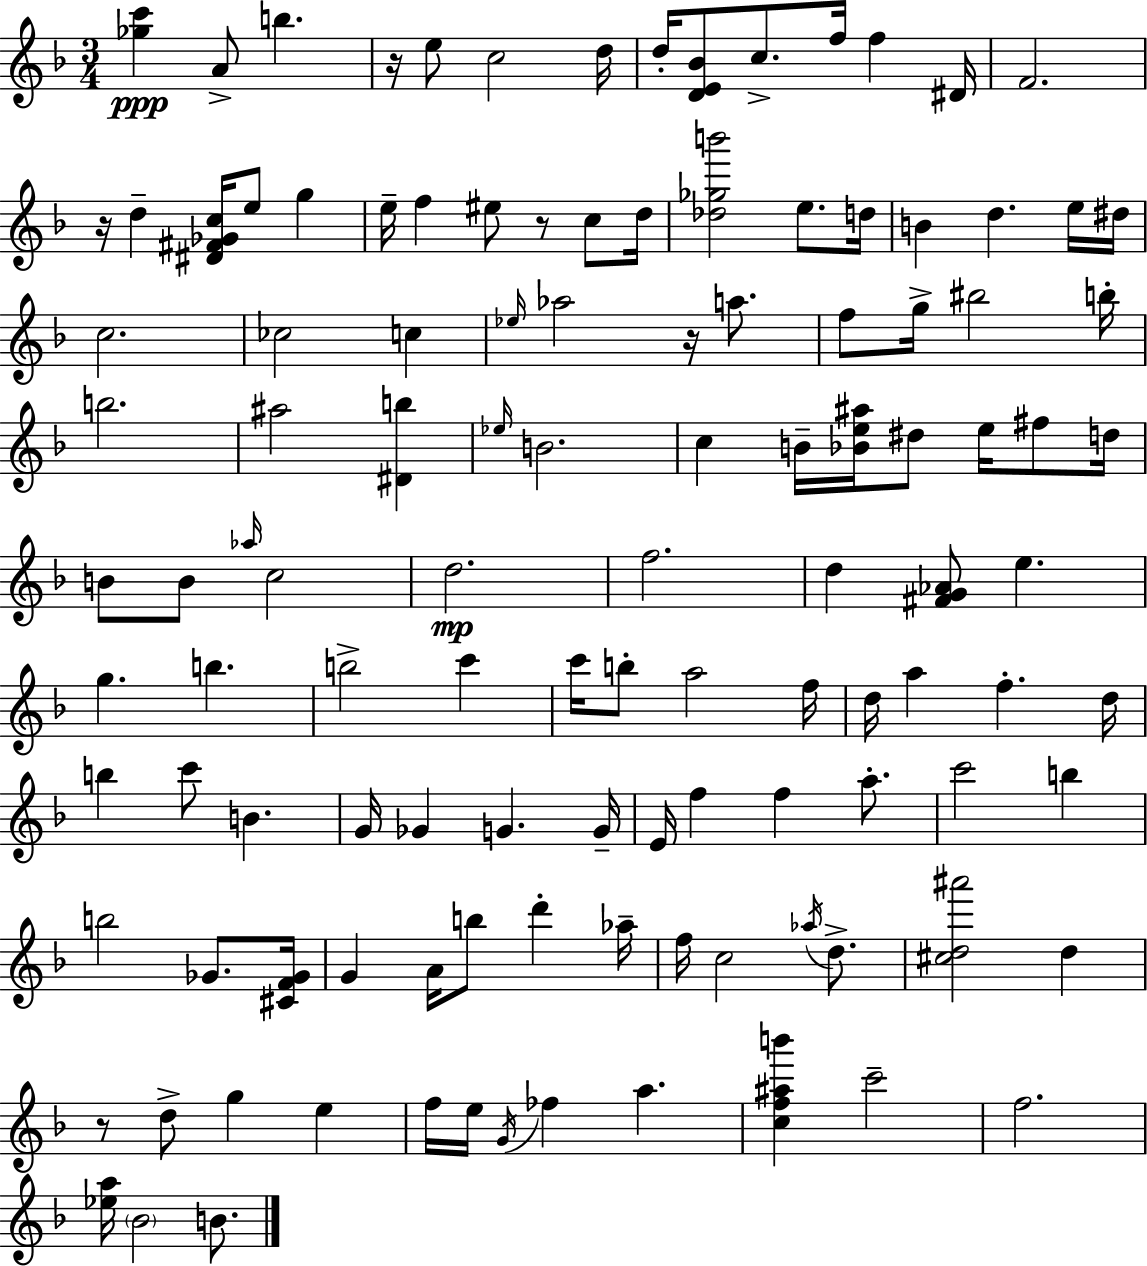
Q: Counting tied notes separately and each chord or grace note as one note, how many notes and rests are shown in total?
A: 118